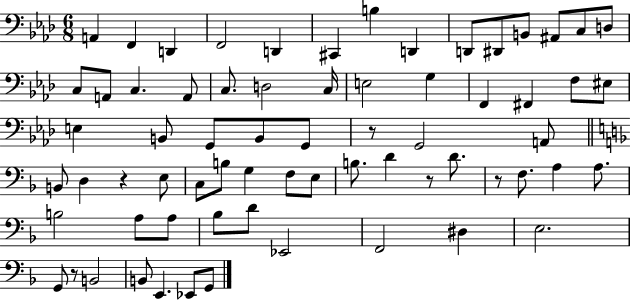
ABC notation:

X:1
T:
M:6/8
L:1/8
K:Ab clef=bass
=A,,2 F,,2 =D,,2 | F,,4 =D,,2 | ^C,,2 =B,2 =D,,2 | =D,, ^D,, =B,, ^A,, C, =D, |
C, =A,, C,3 =A,, | C,3/2 =D,4 C,/2 | =E,4 G,2 | F,,2 ^F,,2 =F, ^E, |
=E,2 =B,, G,, =B,, G,, | z G,,4 =A,, ||
K:F clef=bass
=B,, D,2 z2 E, | C, =B, G,2 F, E, | =B,3/2 D2 z D3/2 | z F,3/2 A,2 A,3/2 |
=B,4 A, A, | B, D _E,,4 | F,,4 ^D,2 | E,6 |
G,, z =B,,4 | =B,, E,,3 _E,, G,, |]